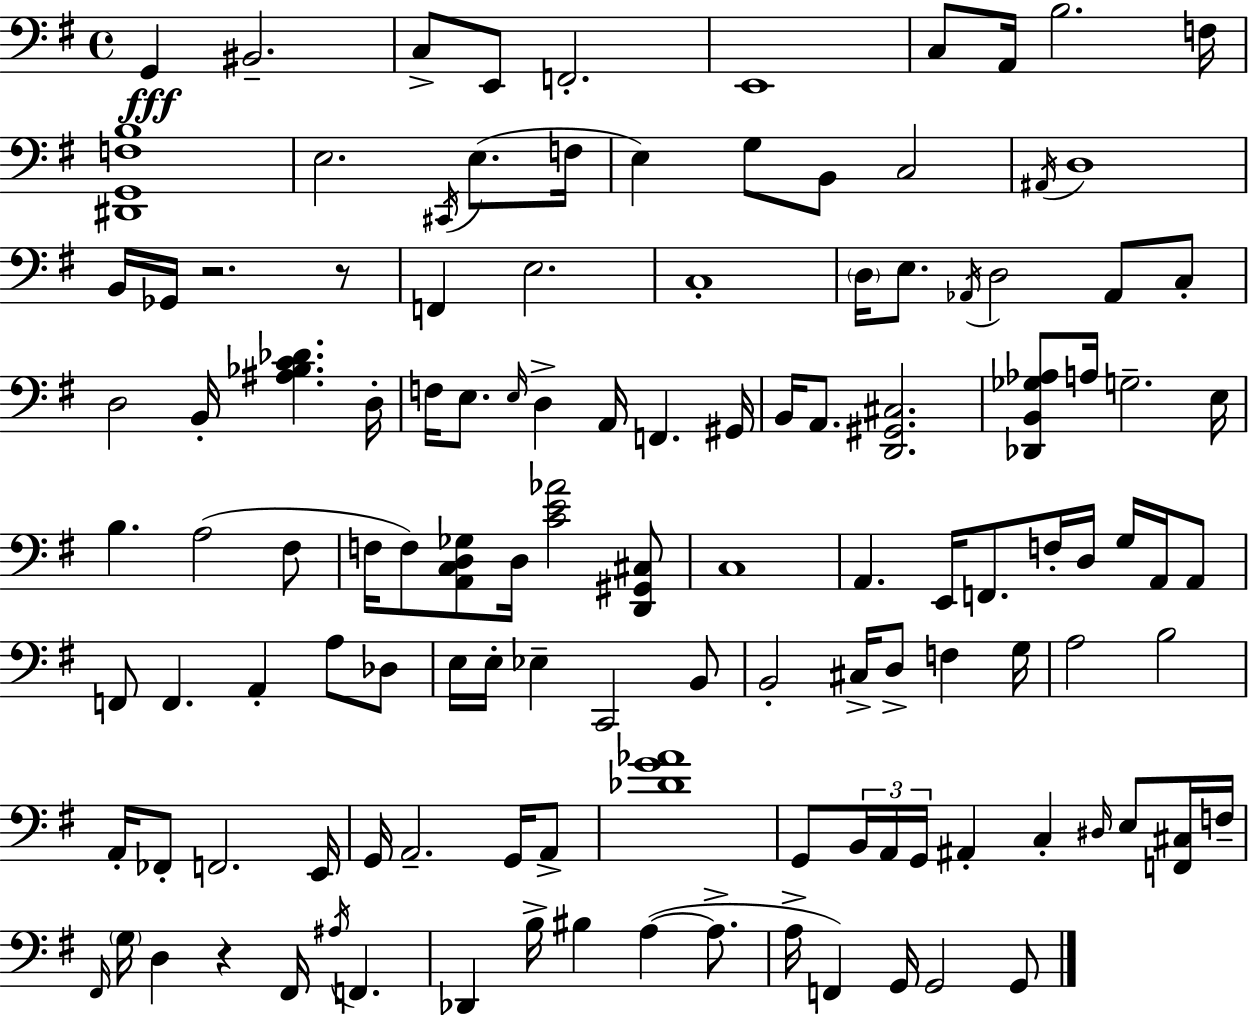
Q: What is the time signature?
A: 4/4